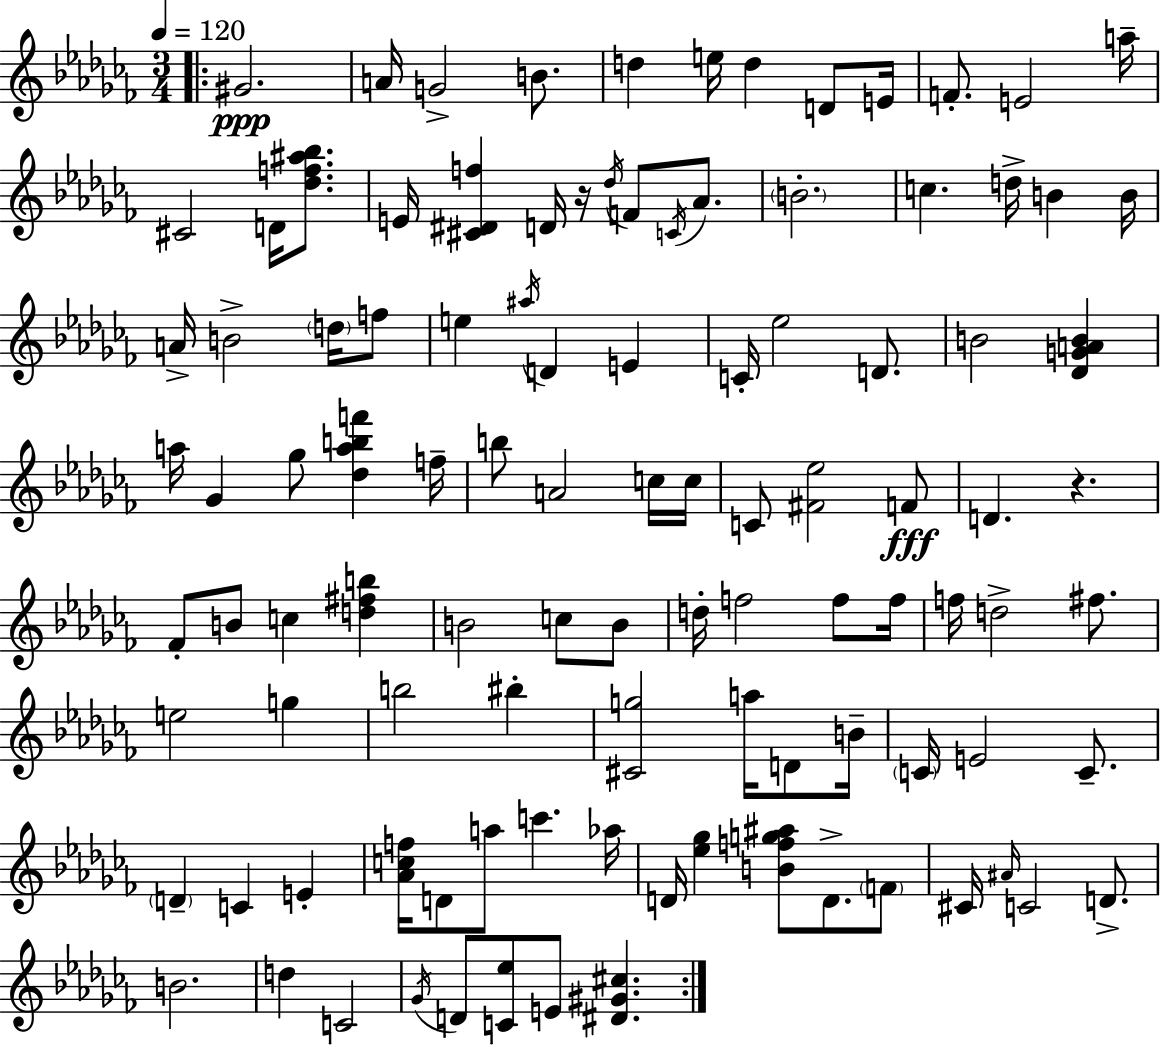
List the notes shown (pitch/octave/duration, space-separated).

G#4/h. A4/s G4/h B4/e. D5/q E5/s D5/q D4/e E4/s F4/e. E4/h A5/s C#4/h D4/s [Db5,F5,A#5,Bb5]/e. E4/s [C#4,D#4,F5]/q D4/s R/s {Db5/s} F4/e {C4/s} Ab4/e. B4/h. C5/q. D5/s B4/q B4/s A4/s B4/h D5/s F5/e E5/q {A#5/s} D4/q E4/q C4/s Eb5/h D4/e. B4/h [Db4,G4,A4,B4]/q A5/s Gb4/q Gb5/e [Db5,A5,B5,F6]/q F5/s B5/e A4/h C5/s C5/s C4/e [F#4,Eb5]/h F4/e D4/q. R/q. Fb4/e B4/e C5/q [D5,F#5,B5]/q B4/h C5/e B4/e D5/s F5/h F5/e F5/s F5/s D5/h F#5/e. E5/h G5/q B5/h B#5/q [C#4,G5]/h A5/s D4/e B4/s C4/s E4/h C4/e. D4/q C4/q E4/q [Ab4,C5,F5]/s D4/e A5/e C6/q. Ab5/s D4/s [Eb5,Gb5]/q [B4,F5,G5,A#5]/e D4/e. F4/e C#4/s {A#4/s} C4/h D4/e. B4/h. D5/q C4/h {Gb4/s} D4/e [C4,Eb5]/e E4/e [D#4,G#4,C#5]/q.